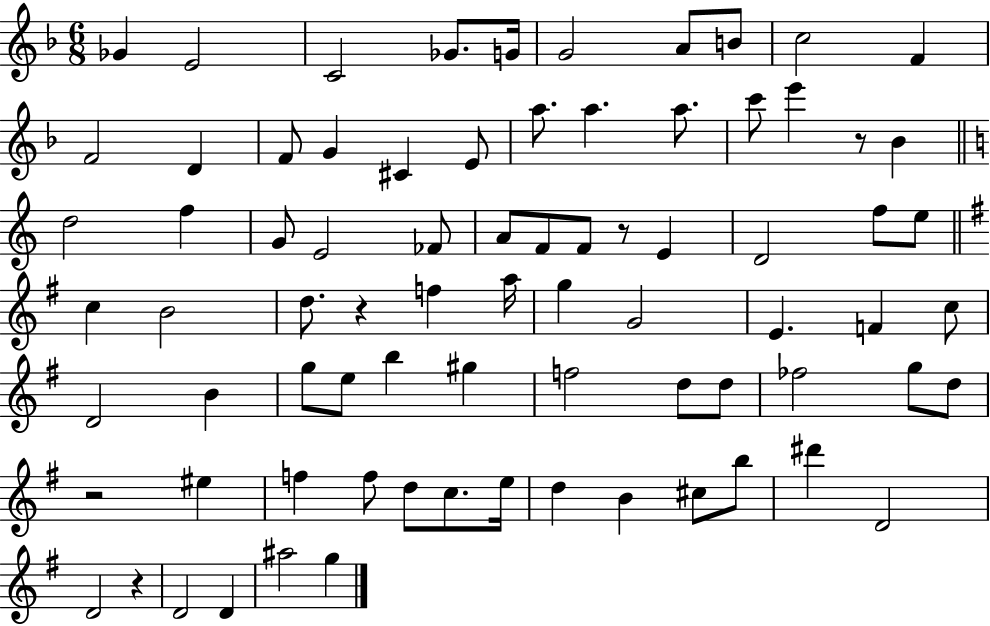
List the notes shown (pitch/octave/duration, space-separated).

Gb4/q E4/h C4/h Gb4/e. G4/s G4/h A4/e B4/e C5/h F4/q F4/h D4/q F4/e G4/q C#4/q E4/e A5/e. A5/q. A5/e. C6/e E6/q R/e Bb4/q D5/h F5/q G4/e E4/h Fb4/e A4/e F4/e F4/e R/e E4/q D4/h F5/e E5/e C5/q B4/h D5/e. R/q F5/q A5/s G5/q G4/h E4/q. F4/q C5/e D4/h B4/q G5/e E5/e B5/q G#5/q F5/h D5/e D5/e Fb5/h G5/e D5/e R/h E#5/q F5/q F5/e D5/e C5/e. E5/s D5/q B4/q C#5/e B5/e D#6/q D4/h D4/h R/q D4/h D4/q A#5/h G5/q